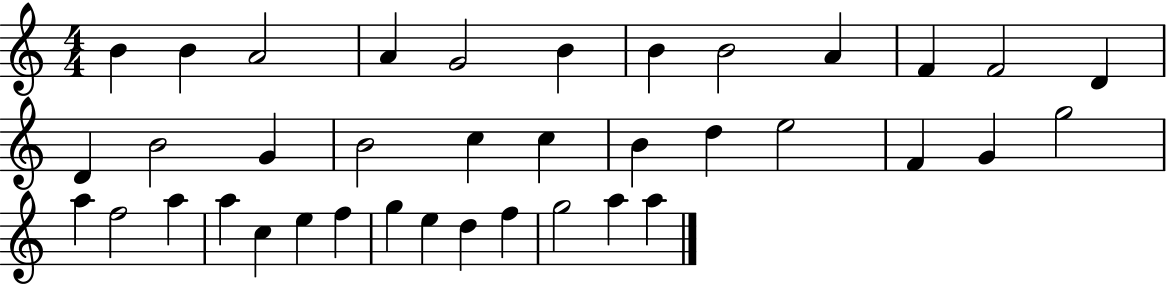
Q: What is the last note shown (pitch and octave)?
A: A5